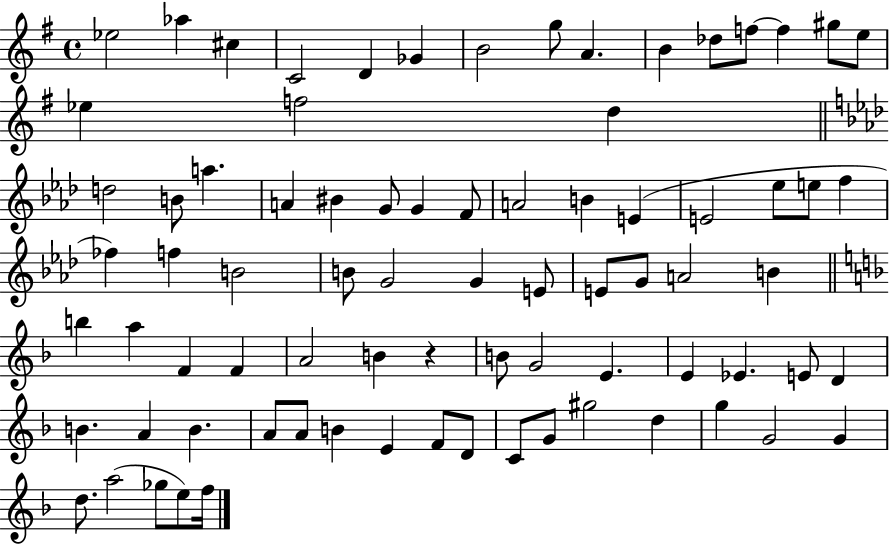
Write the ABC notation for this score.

X:1
T:
M:C
L:1/8
K:G
_e4 _a2 ^c2 | C4 D2 _G2 | B4 g A3 | B2 _d =f- =f2 ^g e |
_e2 =f4 d2 ||
K:Ab
=d4 =B =a3 | =A2 ^B2 G G2 F | =A4 =B2 (=E2 | =E4 _e =e f2 |
_f2) =f2 =B4 | =B G4 G2 =E | =E G =A4 =B2 ||
K:F
=b2 a2 F2 F2 | A4 =B2 z2 | =B G4 E3 | E2 _E3 =E D2 |
=B3 A2 =B3 | A A =B2 E2 F D | C G ^g4 d2 | g2 G4 G2 |
d3/2 (a4 _g e) f/2 |]